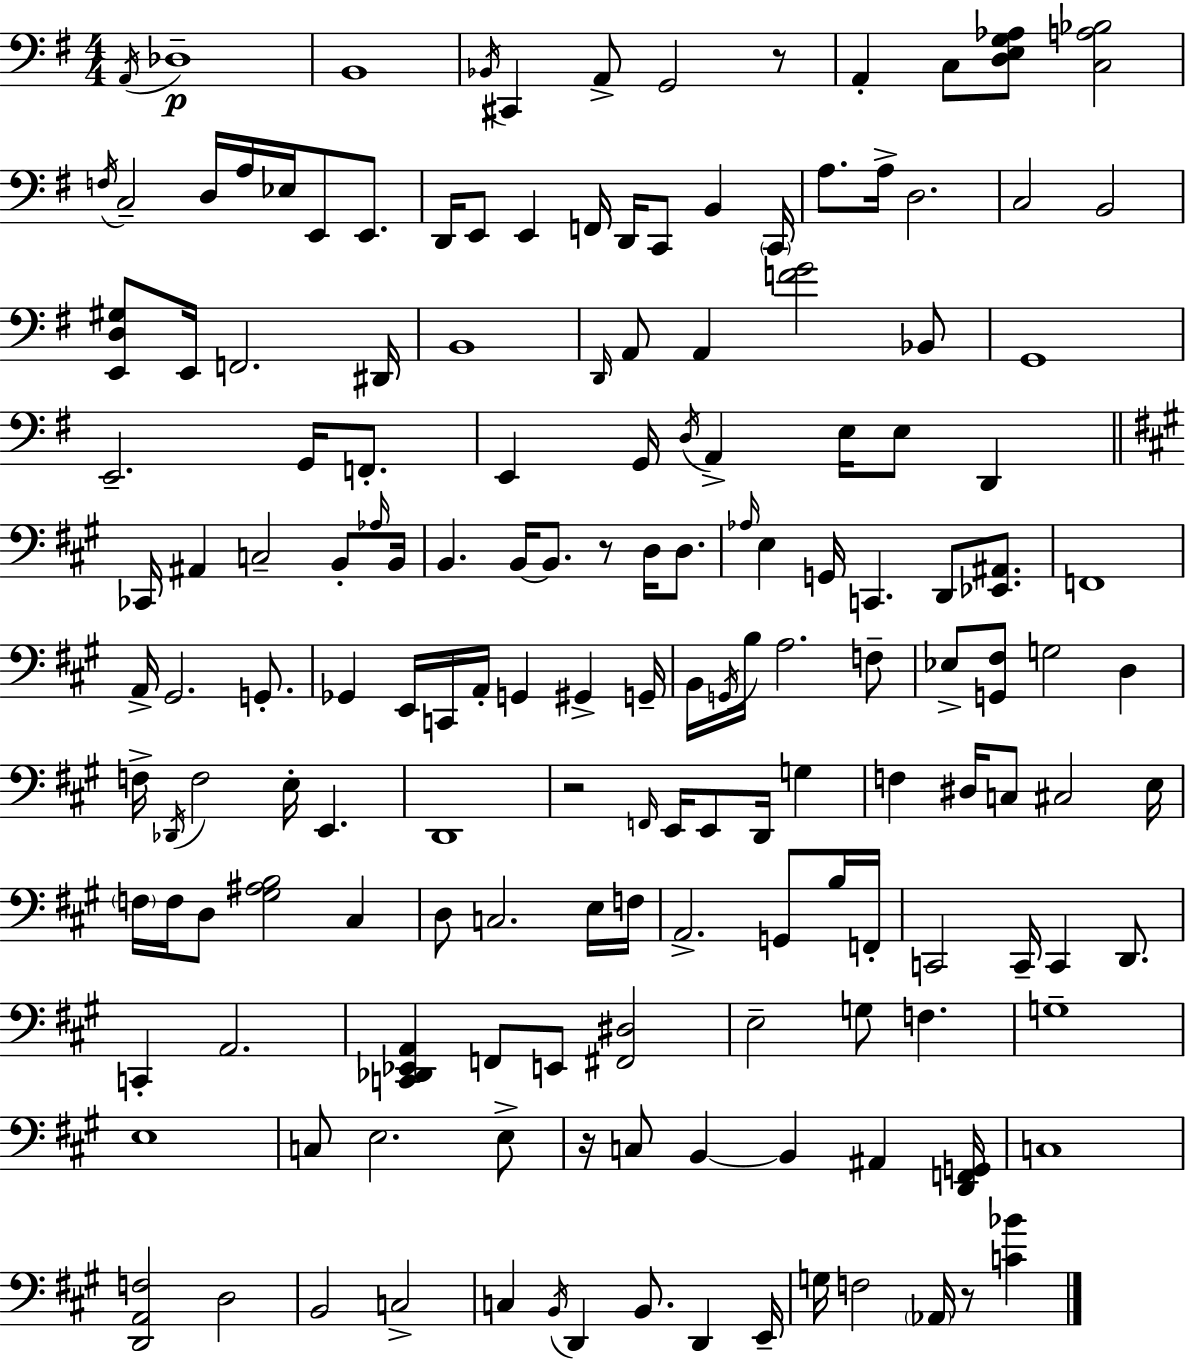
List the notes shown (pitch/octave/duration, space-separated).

{A2/s} Db3/w B2/w {Bb2/s} C#2/q A2/e G2/h R/e A2/q C3/e [D3,E3,G3,Ab3]/e [C3,A3,Bb3]/h {F3/s} C3/h D3/s A3/s Eb3/s E2/e E2/e. D2/s E2/e E2/q F2/s D2/s C2/e B2/q C2/s A3/e. A3/s D3/h. C3/h B2/h [E2,D3,G#3]/e E2/s F2/h. D#2/s B2/w {D2/s} A2/e A2/q [F4,G4]/h Bb2/e G2/w E2/h. G2/s F2/e. E2/q G2/s {D3/s} A2/q E3/s E3/e D2/q Cb2/s A#2/q C3/h B2/e {Ab3/s} B2/s B2/q. B2/s B2/e. R/e D3/s D3/e. {Ab3/s} E3/q G2/s C2/q. D2/e [Eb2,A#2]/e. F2/w A2/s G#2/h. G2/e. Gb2/q E2/s C2/s A2/s G2/q G#2/q G2/s B2/s {G2/s} B3/s A3/h. F3/e Eb3/e [G2,F#3]/e G3/h D3/q F3/s {Db2/s} F3/h E3/s E2/q. D2/w R/h {F2/s} E2/s E2/e D2/s G3/q F3/q D#3/s C3/e C#3/h E3/s F3/s F3/s D3/e [G#3,A#3,B3]/h C#3/q D3/e C3/h. E3/s F3/s A2/h. G2/e B3/s F2/s C2/h C2/s C2/q D2/e. C2/q A2/h. [C2,Db2,Eb2,A2]/q F2/e E2/e [F#2,D#3]/h E3/h G3/e F3/q. G3/w E3/w C3/e E3/h. E3/e R/s C3/e B2/q B2/q A#2/q [D2,F2,G2]/s C3/w [D2,A2,F3]/h D3/h B2/h C3/h C3/q {B2/s} D2/q B2/e. D2/q E2/s G3/s F3/h Ab2/s R/e [C4,Bb4]/q